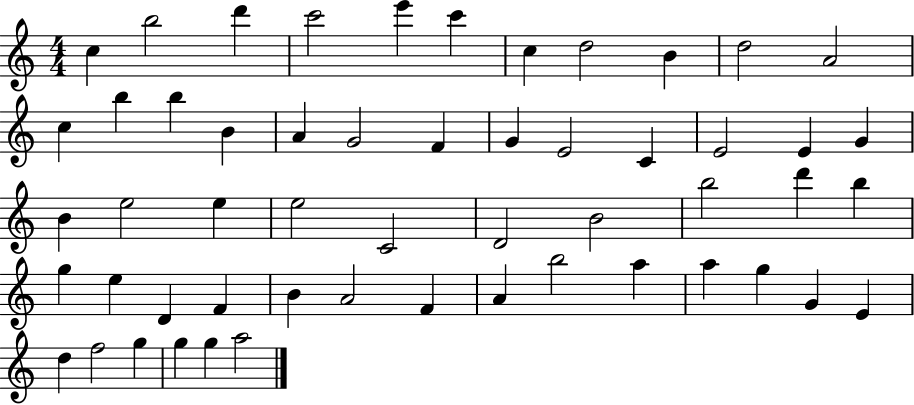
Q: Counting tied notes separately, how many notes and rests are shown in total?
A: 54